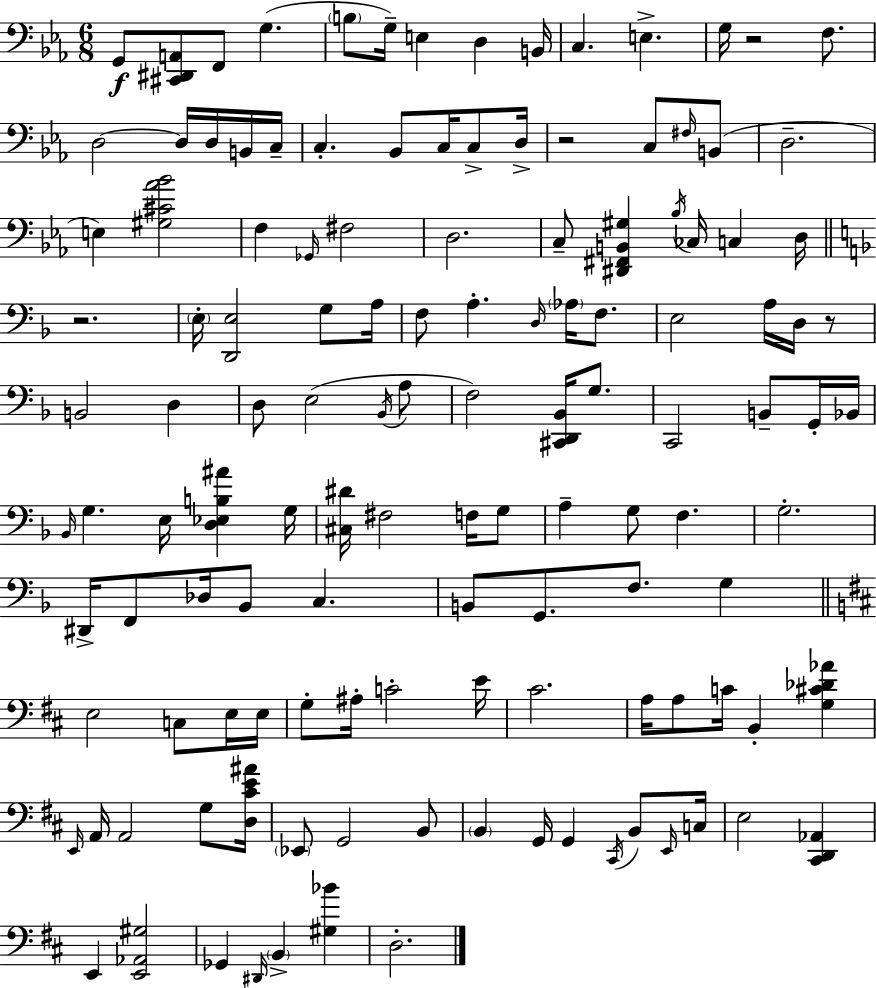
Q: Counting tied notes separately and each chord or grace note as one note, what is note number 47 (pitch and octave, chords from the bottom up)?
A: Ab3